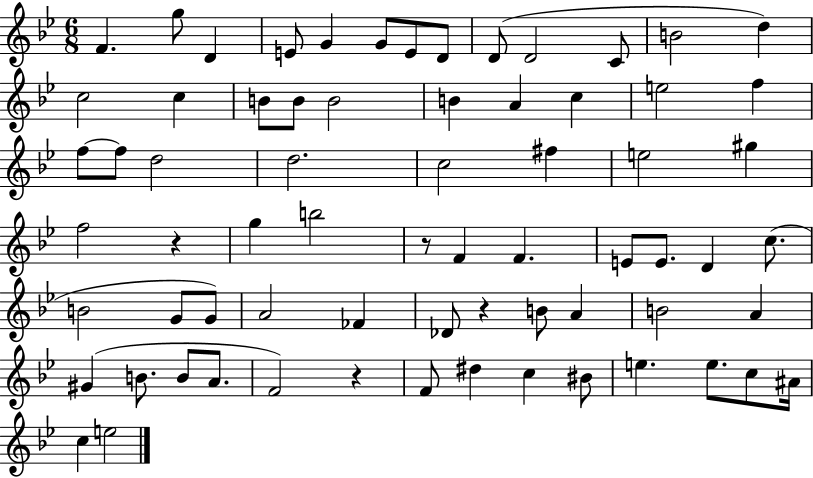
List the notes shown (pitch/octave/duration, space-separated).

F4/q. G5/e D4/q E4/e G4/q G4/e E4/e D4/e D4/e D4/h C4/e B4/h D5/q C5/h C5/q B4/e B4/e B4/h B4/q A4/q C5/q E5/h F5/q F5/e F5/e D5/h D5/h. C5/h F#5/q E5/h G#5/q F5/h R/q G5/q B5/h R/e F4/q F4/q. E4/e E4/e. D4/q C5/e. B4/h G4/e G4/e A4/h Fb4/q Db4/e R/q B4/e A4/q B4/h A4/q G#4/q B4/e. B4/e A4/e. F4/h R/q F4/e D#5/q C5/q B#4/e E5/q. E5/e. C5/e A#4/s C5/q E5/h